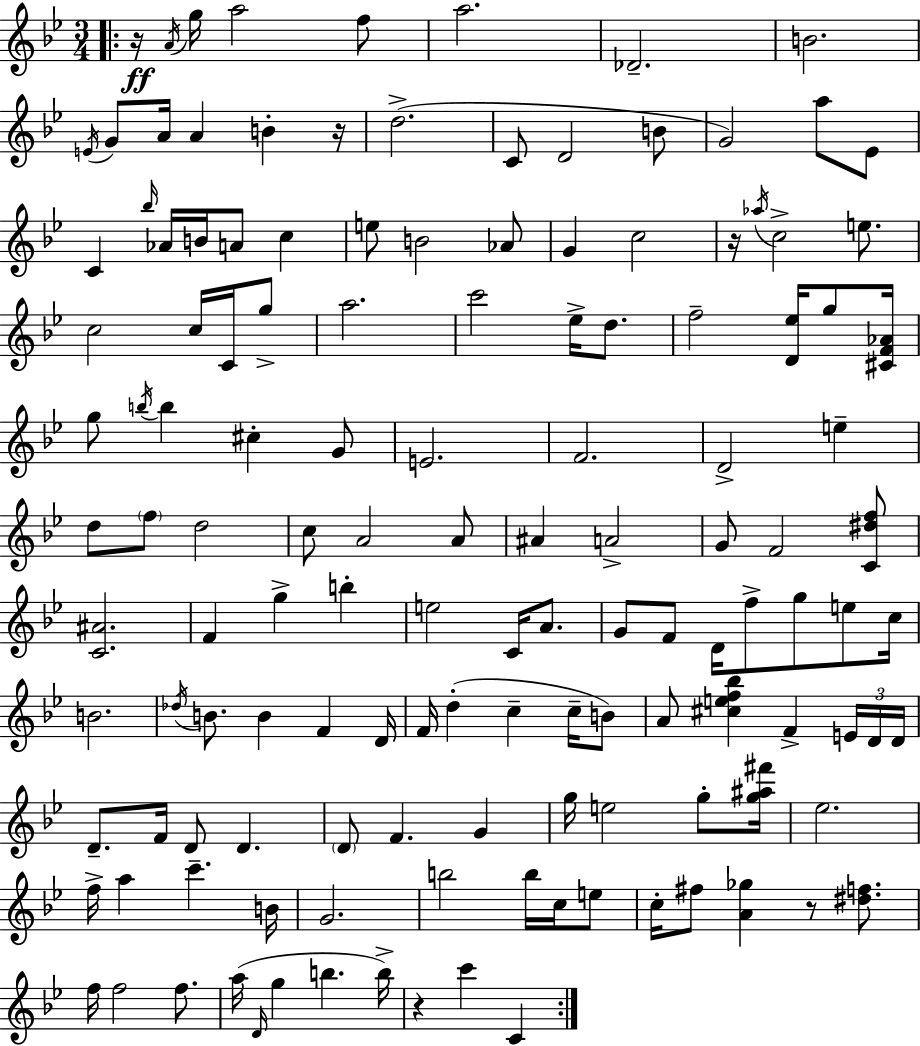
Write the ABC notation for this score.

X:1
T:
M:3/4
L:1/8
K:Bb
|: !ff!z/2 {/A/2} g/2 a4 f | a6 | !tenuto!_D6 | =B6 |
{/=E/2} G A/2 A2 .=B2 z/2 | (!accent!d6 | C D4 =B | G4) a E |
C2 {b/2} _A/2 =B/2 =A c2 | =e =B4 _A | G2 c4 | z/2 {/_a/2} !accent!c4 =e3/2 |
c4 c/2 C/2 !accent!g | a6 | c'4 !accent!e/2 d3/2 | !tenuto!f4 [De]/2 g [^CF_A]/2 |
g {/=b/2} =b2 .^c2 G | =E6 | F6 | !accent!D4 !tenuto!=e2 |
d f d4 | c A4 A | ^A2 !accent!=A4 | G F4 [C^df] |
[C^A]6 | F2 !accent!g2 .=b2 | =e4 C/2 A3/2 | G F D/2 !accent!f g =e c/2 |
=B6 | {/_d/2} =B3/2 =B2 F2 =D/2 | F/2 (.d2 !tenuto!c2 !tenuto!c/2 =B) | A [^c=efb]2 !accent!F2 (3=E/2 D/2 D/2 |
!tenuto!D3/2 F/2 D D3 | D F3 G2 | g/2 =e4 .g [g^a^f']/2 | e6 |
!accent!f/2 a2 !tenuto!c'3 =B/2 | G6 | =b4 =b/2 c/2 =e | .c/2 ^f [A_g]2 z [^d=f]3/2 |
f/2 f4 f3/2 | (a/2 {D/2} g2 =b3 !accent!=b/2) | z2 c'2 C2 :|